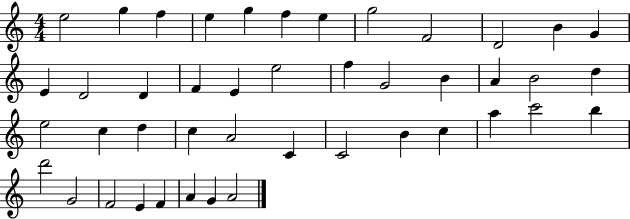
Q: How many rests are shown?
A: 0